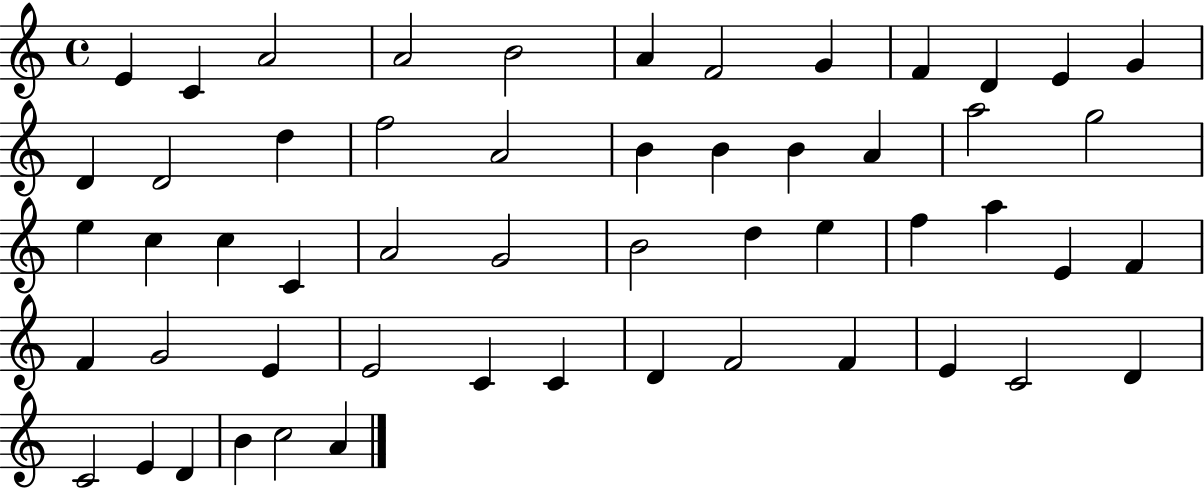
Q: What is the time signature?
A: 4/4